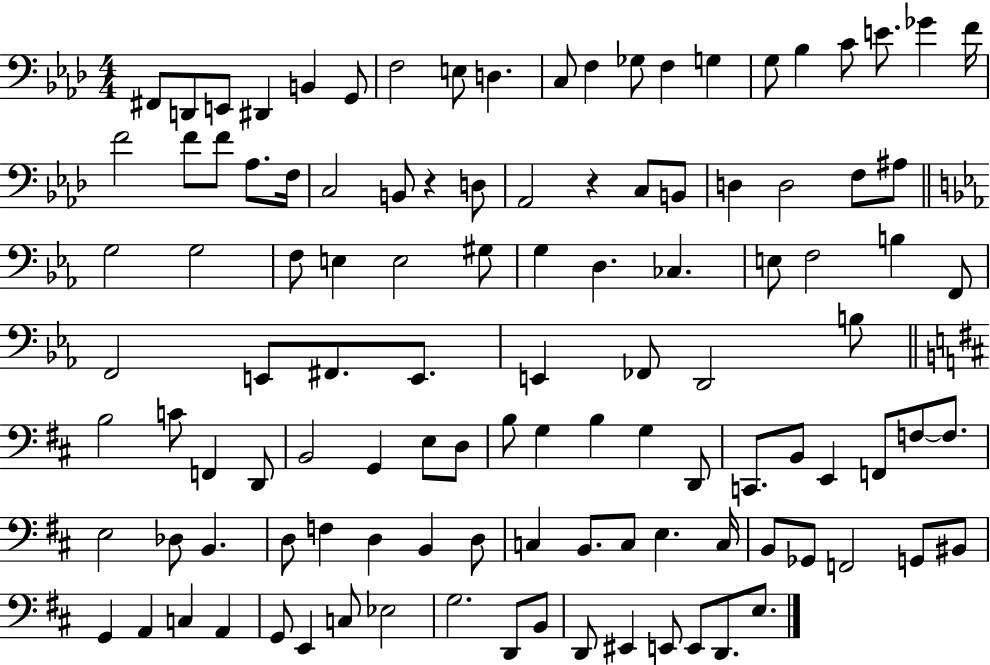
F#2/e D2/e E2/e D#2/q B2/q G2/e F3/h E3/e D3/q. C3/e F3/q Gb3/e F3/q G3/q G3/e Bb3/q C4/e E4/e. Gb4/q F4/s F4/h F4/e F4/e Ab3/e. F3/s C3/h B2/e R/q D3/e Ab2/h R/q C3/e B2/e D3/q D3/h F3/e A#3/e G3/h G3/h F3/e E3/q E3/h G#3/e G3/q D3/q. Cb3/q. E3/e F3/h B3/q F2/e F2/h E2/e F#2/e. E2/e. E2/q Fb2/e D2/h B3/e B3/h C4/e F2/q D2/e B2/h G2/q E3/e D3/e B3/e G3/q B3/q G3/q D2/e C2/e. B2/e E2/q F2/e F3/e F3/e. E3/h Db3/e B2/q. D3/e F3/q D3/q B2/q D3/e C3/q B2/e. C3/e E3/q. C3/s B2/e Gb2/e F2/h G2/e B#2/e G2/q A2/q C3/q A2/q G2/e E2/q C3/e Eb3/h G3/h. D2/e B2/e D2/e E#2/q E2/e E2/e D2/e. E3/e.